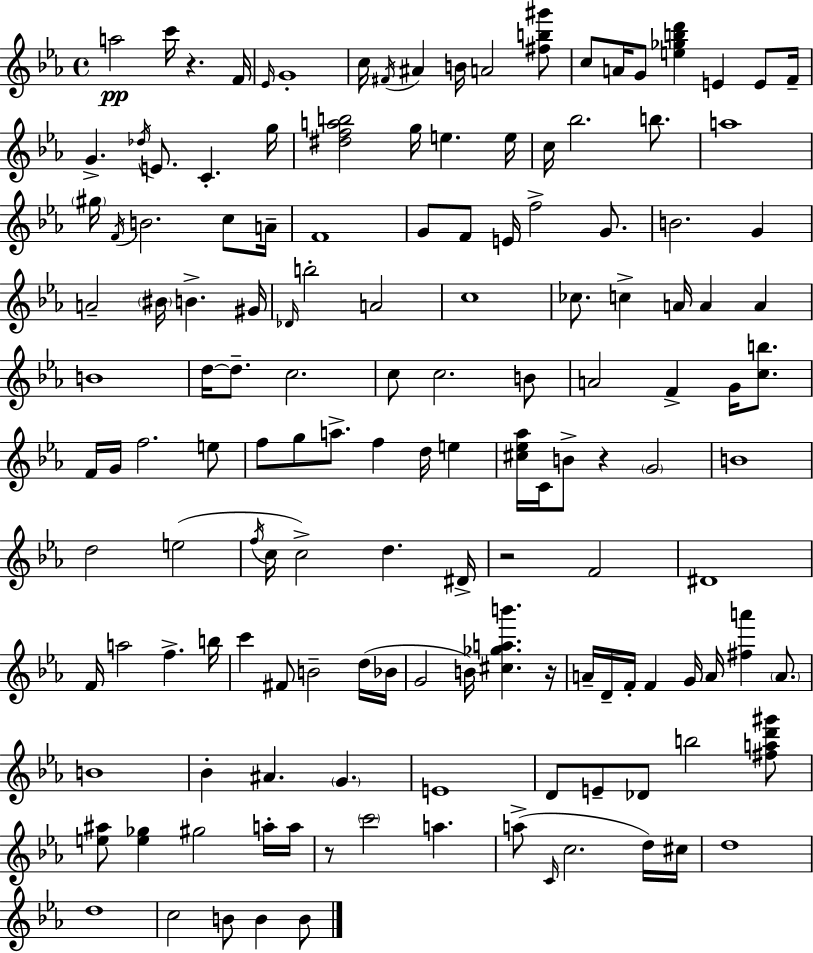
{
  \clef treble
  \time 4/4
  \defaultTimeSignature
  \key c \minor
  a''2\pp c'''16 r4. f'16 | \grace { ees'16 } g'1-. | c''16 \acciaccatura { fis'16 } ais'4 b'16 a'2 <fis'' b'' gis'''>8 | c''8 a'16 g'8 <e'' ges'' b'' d'''>4 e'4 e'8 f'16-- | \break g'4.-> \acciaccatura { des''16 } e'8. c'4.-. g''16 | <dis'' f'' a'' b''>2 g''16 e''4. e''16 | c''16 bes''2. b''8. | a''1 | \break \parenthesize gis''16 \acciaccatura { f'16 } b'2. c''8 a'16-- | f'1 | g'8 f'8 e'16 f''2-> g'8. | b'2. g'4 | \break a'2-- \parenthesize bis'16 b'4.-> gis'16 | \grace { des'16 } b''2-. a'2 | c''1 | ces''8. c''4-> a'16 a'4 a'4 | \break b'1 | d''16~ d''8.-- c''2. | c''8 c''2. b'8 | a'2 f'4-> g'16 <c'' b''>8. | \break f'16 g'16 f''2. e''8 | f''8 g''8 a''8.-> f''4 d''16 e''4 | <cis'' ees'' aes''>16 c'16 b'8-> r4 \parenthesize g'2 | b'1 | \break d''2 e''2( | \acciaccatura { f''16 } c''16 c''2->) d''4. dis'16-> | r2 f'2 | dis'1 | \break f'16 a''2 f''4.-> b''16 | c'''4 fis'8 b'2-- d''16( bes'16 | g'2 b'16) <cis'' ges'' a'' b'''>4. r16 | a'16-- d'16-- f'16-. f'4 g'16 a'16 <fis'' a'''>4 \parenthesize a'8. | \break b'1 | bes'4-. ais'4. \parenthesize g'4. | e'1 | d'8 e'8-- des'8 b''2 <fis'' a'' d''' gis'''>8 | \break <e'' ais''>8 <e'' ges''>4 gis''2 a''16-. a''16 | r8 \parenthesize c'''2 a''4. | a''8->( \grace { c'16 } c''2. d''16) cis''16 | d''1 | \break d''1 | c''2 b'8 b'4 b'8 | \bar "|."
}